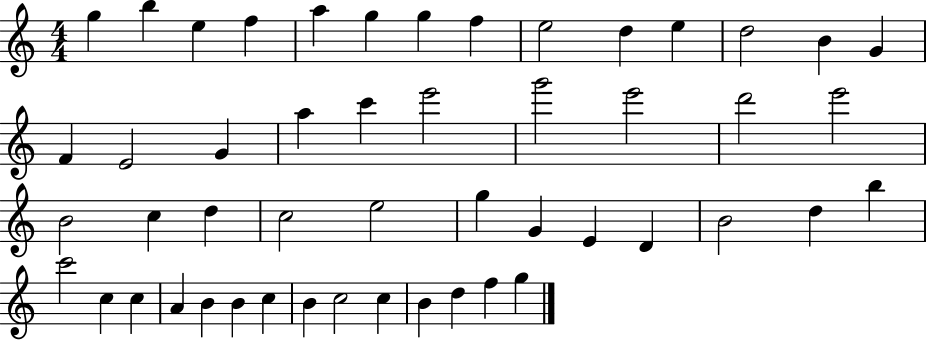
G5/q B5/q E5/q F5/q A5/q G5/q G5/q F5/q E5/h D5/q E5/q D5/h B4/q G4/q F4/q E4/h G4/q A5/q C6/q E6/h G6/h E6/h D6/h E6/h B4/h C5/q D5/q C5/h E5/h G5/q G4/q E4/q D4/q B4/h D5/q B5/q C6/h C5/q C5/q A4/q B4/q B4/q C5/q B4/q C5/h C5/q B4/q D5/q F5/q G5/q